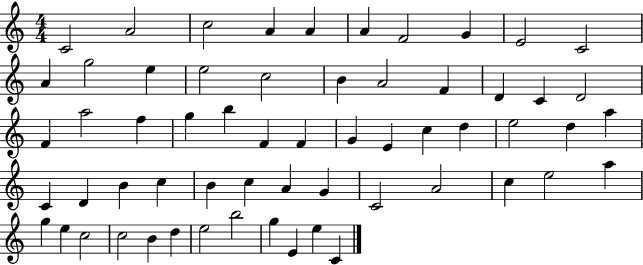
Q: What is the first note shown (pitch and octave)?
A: C4